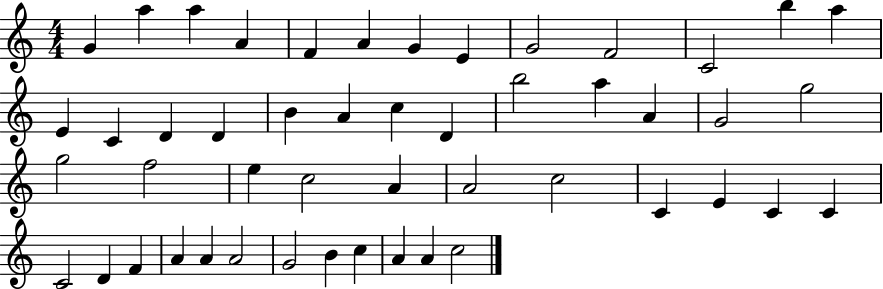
{
  \clef treble
  \numericTimeSignature
  \time 4/4
  \key c \major
  g'4 a''4 a''4 a'4 | f'4 a'4 g'4 e'4 | g'2 f'2 | c'2 b''4 a''4 | \break e'4 c'4 d'4 d'4 | b'4 a'4 c''4 d'4 | b''2 a''4 a'4 | g'2 g''2 | \break g''2 f''2 | e''4 c''2 a'4 | a'2 c''2 | c'4 e'4 c'4 c'4 | \break c'2 d'4 f'4 | a'4 a'4 a'2 | g'2 b'4 c''4 | a'4 a'4 c''2 | \break \bar "|."
}